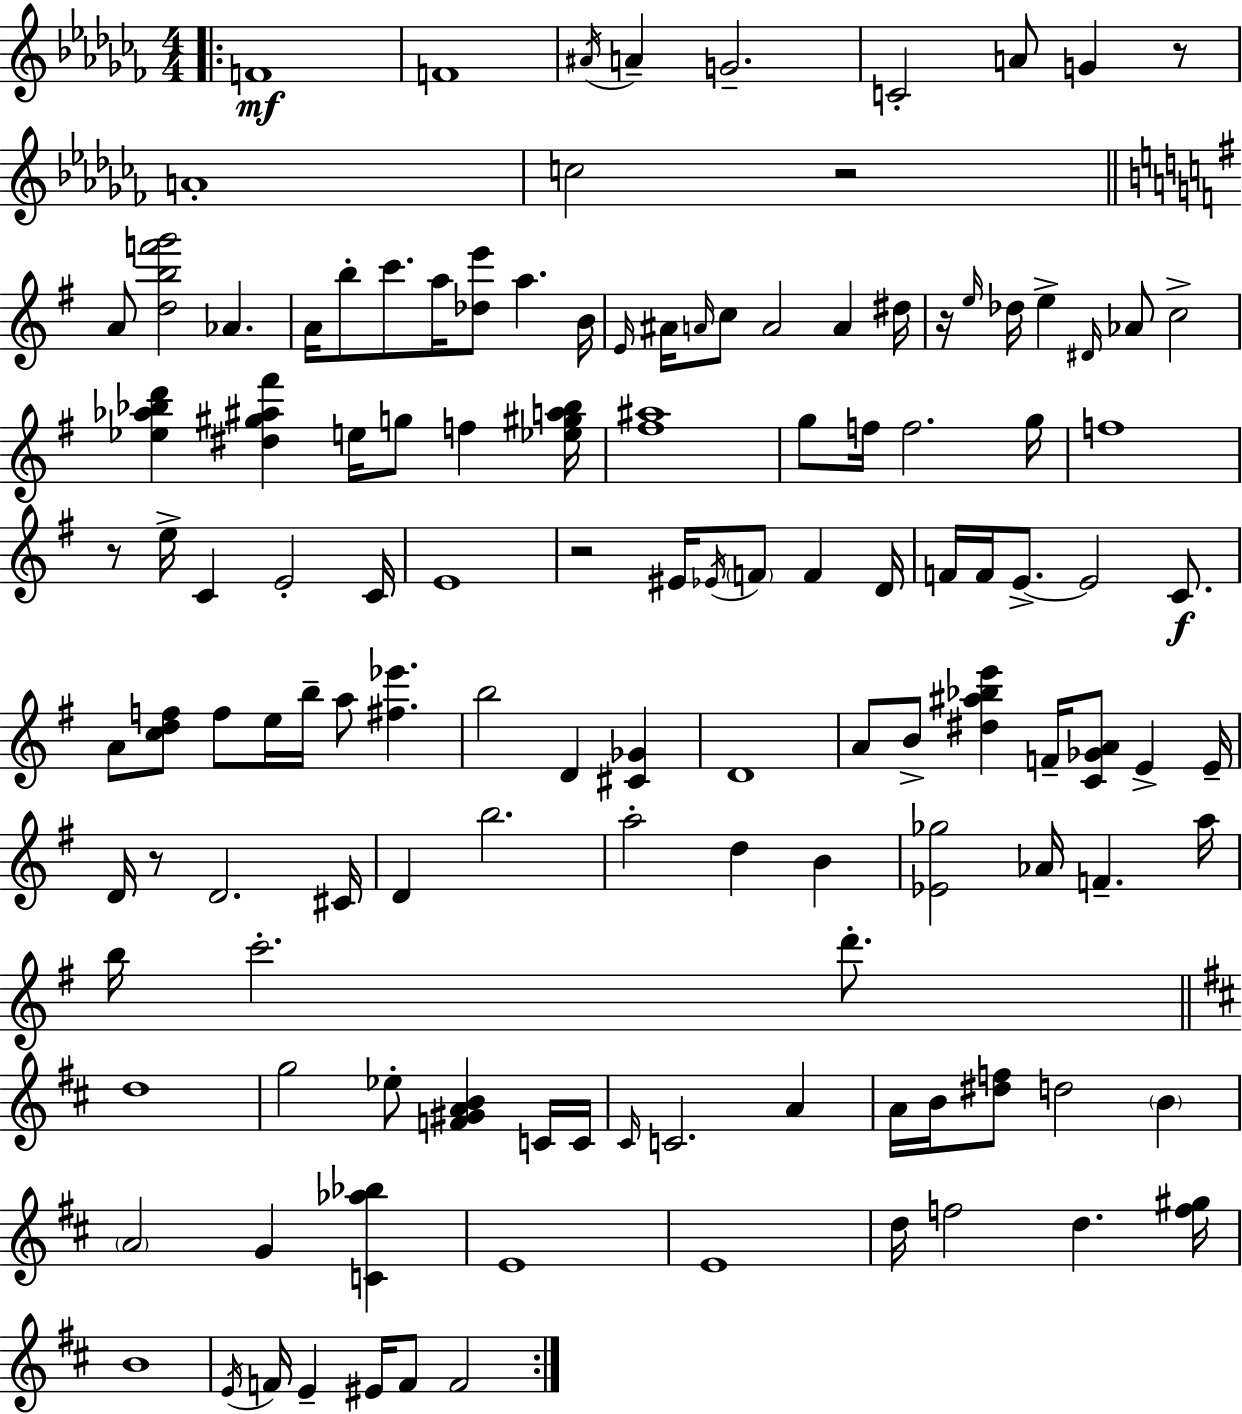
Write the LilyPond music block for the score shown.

{
  \clef treble
  \numericTimeSignature
  \time 4/4
  \key aes \minor
  \repeat volta 2 { \bar ".|:" f'1\mf | f'1 | \acciaccatura { ais'16 } a'4-- g'2.-- | c'2-. a'8 g'4 r8 | \break a'1-. | c''2 r2 | \bar "||" \break \key g \major a'8 <d'' b'' f''' g'''>2 aes'4. | a'16 b''8-. c'''8. a''16 <des'' e'''>8 a''4. b'16 | \grace { e'16 } ais'16 \grace { a'16 } c''8 a'2 a'4 dis''16 | r16 \grace { e''16 } des''16 e''4-> \grace { dis'16 } aes'8 c''2-> | \break <ees'' aes'' bes'' d'''>4 <dis'' gis'' ais'' fis'''>4 e''16 g''8 f''4 <ees'' gis'' a'' bes''>16 | <fis'' ais''>1 | g''8 f''16 f''2. g''16 | f''1 | \break r8 e''16-> c'4 e'2-. c'16 | e'1 | r2 eis'16 \acciaccatura { ees'16 } \parenthesize f'8 f'4 d'16 | f'16 f'16 e'8.->~ e'2 c'8.\f | \break a'8 <c'' d'' f''>8 f''8 e''16 b''16-- a''8 <fis'' ees'''>4. | b''2 d'4 <cis' ges'>4 | d'1 | a'8 b'8-> <dis'' ais'' bes'' e'''>4 f'16-- <c' ges' a'>8 e'4-> e'16-- | \break d'16 r8 d'2. cis'16 | d'4 b''2. | a''2-. d''4 b'4 | <ees' ges''>2 aes'16 f'4.-- a''16 | \break b''16 c'''2.-. d'''8.-. | \bar "||" \break \key d \major d''1 | g''2 ees''8-. <f' gis' a' b'>4 c'16 c'16 | \grace { cis'16 } c'2. a'4 | a'16 b'16 <dis'' f''>8 d''2 \parenthesize b'4 | \break \parenthesize a'2 g'4 <c' aes'' bes''>4 | e'1 | e'1 | d''16 f''2 d''4. <f'' gis''>16 | \break b'1 | \acciaccatura { e'16 } f'16 e'4-- eis'16 f'8 f'2 | }
}